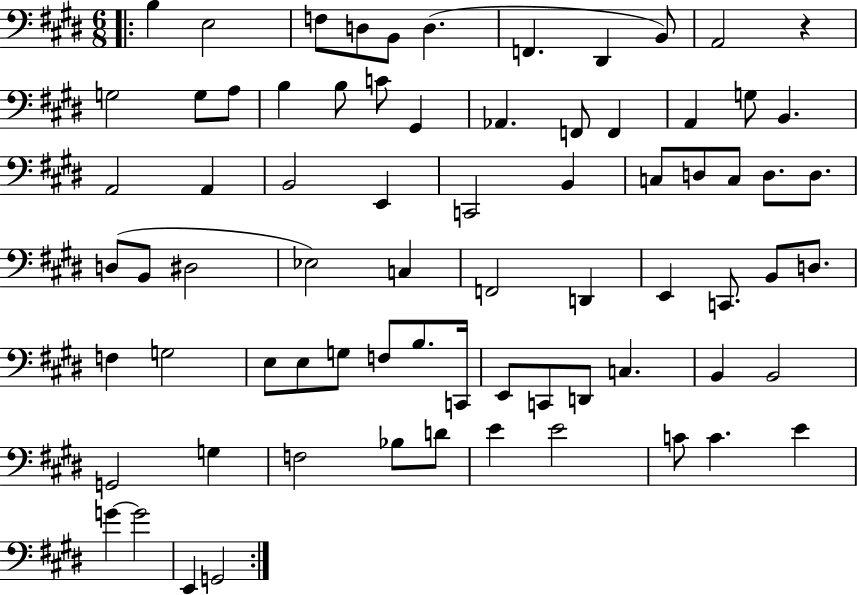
B3/q E3/h F3/e D3/e B2/e D3/q. F2/q. D#2/q B2/e A2/h R/q G3/h G3/e A3/e B3/q B3/e C4/e G#2/q Ab2/q. F2/e F2/q A2/q G3/e B2/q. A2/h A2/q B2/h E2/q C2/h B2/q C3/e D3/e C3/e D3/e. D3/e. D3/e B2/e D#3/h Eb3/h C3/q F2/h D2/q E2/q C2/e. B2/e D3/e. F3/q G3/h E3/e E3/e G3/e F3/e B3/e. C2/s E2/e C2/e D2/e C3/q. B2/q B2/h G2/h G3/q F3/h Bb3/e D4/e E4/q E4/h C4/e C4/q. E4/q G4/q G4/h E2/q G2/h